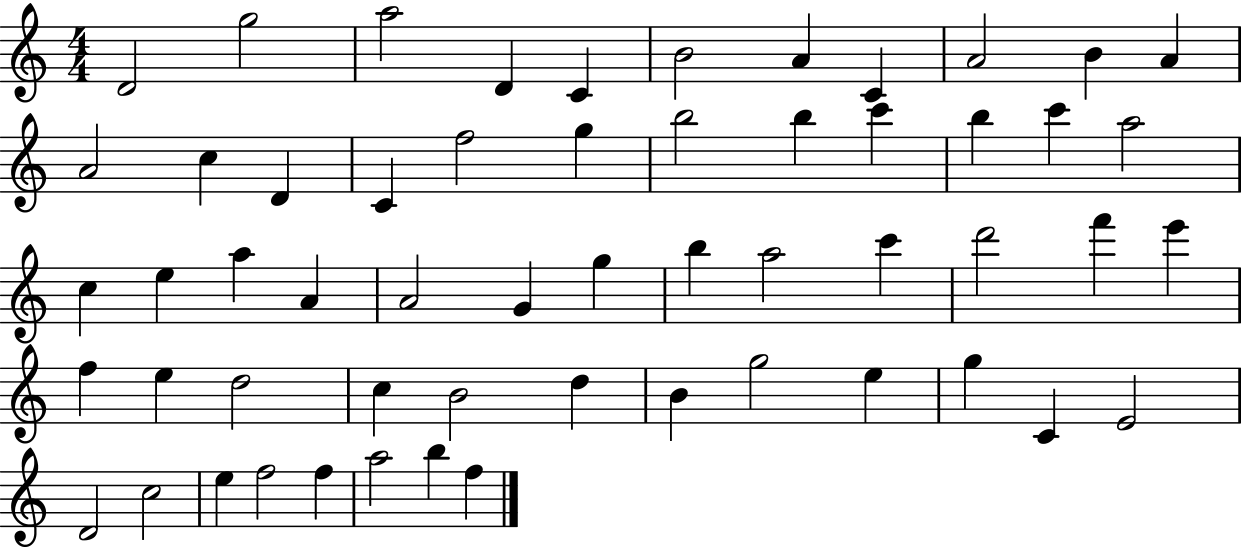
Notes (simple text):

D4/h G5/h A5/h D4/q C4/q B4/h A4/q C4/q A4/h B4/q A4/q A4/h C5/q D4/q C4/q F5/h G5/q B5/h B5/q C6/q B5/q C6/q A5/h C5/q E5/q A5/q A4/q A4/h G4/q G5/q B5/q A5/h C6/q D6/h F6/q E6/q F5/q E5/q D5/h C5/q B4/h D5/q B4/q G5/h E5/q G5/q C4/q E4/h D4/h C5/h E5/q F5/h F5/q A5/h B5/q F5/q